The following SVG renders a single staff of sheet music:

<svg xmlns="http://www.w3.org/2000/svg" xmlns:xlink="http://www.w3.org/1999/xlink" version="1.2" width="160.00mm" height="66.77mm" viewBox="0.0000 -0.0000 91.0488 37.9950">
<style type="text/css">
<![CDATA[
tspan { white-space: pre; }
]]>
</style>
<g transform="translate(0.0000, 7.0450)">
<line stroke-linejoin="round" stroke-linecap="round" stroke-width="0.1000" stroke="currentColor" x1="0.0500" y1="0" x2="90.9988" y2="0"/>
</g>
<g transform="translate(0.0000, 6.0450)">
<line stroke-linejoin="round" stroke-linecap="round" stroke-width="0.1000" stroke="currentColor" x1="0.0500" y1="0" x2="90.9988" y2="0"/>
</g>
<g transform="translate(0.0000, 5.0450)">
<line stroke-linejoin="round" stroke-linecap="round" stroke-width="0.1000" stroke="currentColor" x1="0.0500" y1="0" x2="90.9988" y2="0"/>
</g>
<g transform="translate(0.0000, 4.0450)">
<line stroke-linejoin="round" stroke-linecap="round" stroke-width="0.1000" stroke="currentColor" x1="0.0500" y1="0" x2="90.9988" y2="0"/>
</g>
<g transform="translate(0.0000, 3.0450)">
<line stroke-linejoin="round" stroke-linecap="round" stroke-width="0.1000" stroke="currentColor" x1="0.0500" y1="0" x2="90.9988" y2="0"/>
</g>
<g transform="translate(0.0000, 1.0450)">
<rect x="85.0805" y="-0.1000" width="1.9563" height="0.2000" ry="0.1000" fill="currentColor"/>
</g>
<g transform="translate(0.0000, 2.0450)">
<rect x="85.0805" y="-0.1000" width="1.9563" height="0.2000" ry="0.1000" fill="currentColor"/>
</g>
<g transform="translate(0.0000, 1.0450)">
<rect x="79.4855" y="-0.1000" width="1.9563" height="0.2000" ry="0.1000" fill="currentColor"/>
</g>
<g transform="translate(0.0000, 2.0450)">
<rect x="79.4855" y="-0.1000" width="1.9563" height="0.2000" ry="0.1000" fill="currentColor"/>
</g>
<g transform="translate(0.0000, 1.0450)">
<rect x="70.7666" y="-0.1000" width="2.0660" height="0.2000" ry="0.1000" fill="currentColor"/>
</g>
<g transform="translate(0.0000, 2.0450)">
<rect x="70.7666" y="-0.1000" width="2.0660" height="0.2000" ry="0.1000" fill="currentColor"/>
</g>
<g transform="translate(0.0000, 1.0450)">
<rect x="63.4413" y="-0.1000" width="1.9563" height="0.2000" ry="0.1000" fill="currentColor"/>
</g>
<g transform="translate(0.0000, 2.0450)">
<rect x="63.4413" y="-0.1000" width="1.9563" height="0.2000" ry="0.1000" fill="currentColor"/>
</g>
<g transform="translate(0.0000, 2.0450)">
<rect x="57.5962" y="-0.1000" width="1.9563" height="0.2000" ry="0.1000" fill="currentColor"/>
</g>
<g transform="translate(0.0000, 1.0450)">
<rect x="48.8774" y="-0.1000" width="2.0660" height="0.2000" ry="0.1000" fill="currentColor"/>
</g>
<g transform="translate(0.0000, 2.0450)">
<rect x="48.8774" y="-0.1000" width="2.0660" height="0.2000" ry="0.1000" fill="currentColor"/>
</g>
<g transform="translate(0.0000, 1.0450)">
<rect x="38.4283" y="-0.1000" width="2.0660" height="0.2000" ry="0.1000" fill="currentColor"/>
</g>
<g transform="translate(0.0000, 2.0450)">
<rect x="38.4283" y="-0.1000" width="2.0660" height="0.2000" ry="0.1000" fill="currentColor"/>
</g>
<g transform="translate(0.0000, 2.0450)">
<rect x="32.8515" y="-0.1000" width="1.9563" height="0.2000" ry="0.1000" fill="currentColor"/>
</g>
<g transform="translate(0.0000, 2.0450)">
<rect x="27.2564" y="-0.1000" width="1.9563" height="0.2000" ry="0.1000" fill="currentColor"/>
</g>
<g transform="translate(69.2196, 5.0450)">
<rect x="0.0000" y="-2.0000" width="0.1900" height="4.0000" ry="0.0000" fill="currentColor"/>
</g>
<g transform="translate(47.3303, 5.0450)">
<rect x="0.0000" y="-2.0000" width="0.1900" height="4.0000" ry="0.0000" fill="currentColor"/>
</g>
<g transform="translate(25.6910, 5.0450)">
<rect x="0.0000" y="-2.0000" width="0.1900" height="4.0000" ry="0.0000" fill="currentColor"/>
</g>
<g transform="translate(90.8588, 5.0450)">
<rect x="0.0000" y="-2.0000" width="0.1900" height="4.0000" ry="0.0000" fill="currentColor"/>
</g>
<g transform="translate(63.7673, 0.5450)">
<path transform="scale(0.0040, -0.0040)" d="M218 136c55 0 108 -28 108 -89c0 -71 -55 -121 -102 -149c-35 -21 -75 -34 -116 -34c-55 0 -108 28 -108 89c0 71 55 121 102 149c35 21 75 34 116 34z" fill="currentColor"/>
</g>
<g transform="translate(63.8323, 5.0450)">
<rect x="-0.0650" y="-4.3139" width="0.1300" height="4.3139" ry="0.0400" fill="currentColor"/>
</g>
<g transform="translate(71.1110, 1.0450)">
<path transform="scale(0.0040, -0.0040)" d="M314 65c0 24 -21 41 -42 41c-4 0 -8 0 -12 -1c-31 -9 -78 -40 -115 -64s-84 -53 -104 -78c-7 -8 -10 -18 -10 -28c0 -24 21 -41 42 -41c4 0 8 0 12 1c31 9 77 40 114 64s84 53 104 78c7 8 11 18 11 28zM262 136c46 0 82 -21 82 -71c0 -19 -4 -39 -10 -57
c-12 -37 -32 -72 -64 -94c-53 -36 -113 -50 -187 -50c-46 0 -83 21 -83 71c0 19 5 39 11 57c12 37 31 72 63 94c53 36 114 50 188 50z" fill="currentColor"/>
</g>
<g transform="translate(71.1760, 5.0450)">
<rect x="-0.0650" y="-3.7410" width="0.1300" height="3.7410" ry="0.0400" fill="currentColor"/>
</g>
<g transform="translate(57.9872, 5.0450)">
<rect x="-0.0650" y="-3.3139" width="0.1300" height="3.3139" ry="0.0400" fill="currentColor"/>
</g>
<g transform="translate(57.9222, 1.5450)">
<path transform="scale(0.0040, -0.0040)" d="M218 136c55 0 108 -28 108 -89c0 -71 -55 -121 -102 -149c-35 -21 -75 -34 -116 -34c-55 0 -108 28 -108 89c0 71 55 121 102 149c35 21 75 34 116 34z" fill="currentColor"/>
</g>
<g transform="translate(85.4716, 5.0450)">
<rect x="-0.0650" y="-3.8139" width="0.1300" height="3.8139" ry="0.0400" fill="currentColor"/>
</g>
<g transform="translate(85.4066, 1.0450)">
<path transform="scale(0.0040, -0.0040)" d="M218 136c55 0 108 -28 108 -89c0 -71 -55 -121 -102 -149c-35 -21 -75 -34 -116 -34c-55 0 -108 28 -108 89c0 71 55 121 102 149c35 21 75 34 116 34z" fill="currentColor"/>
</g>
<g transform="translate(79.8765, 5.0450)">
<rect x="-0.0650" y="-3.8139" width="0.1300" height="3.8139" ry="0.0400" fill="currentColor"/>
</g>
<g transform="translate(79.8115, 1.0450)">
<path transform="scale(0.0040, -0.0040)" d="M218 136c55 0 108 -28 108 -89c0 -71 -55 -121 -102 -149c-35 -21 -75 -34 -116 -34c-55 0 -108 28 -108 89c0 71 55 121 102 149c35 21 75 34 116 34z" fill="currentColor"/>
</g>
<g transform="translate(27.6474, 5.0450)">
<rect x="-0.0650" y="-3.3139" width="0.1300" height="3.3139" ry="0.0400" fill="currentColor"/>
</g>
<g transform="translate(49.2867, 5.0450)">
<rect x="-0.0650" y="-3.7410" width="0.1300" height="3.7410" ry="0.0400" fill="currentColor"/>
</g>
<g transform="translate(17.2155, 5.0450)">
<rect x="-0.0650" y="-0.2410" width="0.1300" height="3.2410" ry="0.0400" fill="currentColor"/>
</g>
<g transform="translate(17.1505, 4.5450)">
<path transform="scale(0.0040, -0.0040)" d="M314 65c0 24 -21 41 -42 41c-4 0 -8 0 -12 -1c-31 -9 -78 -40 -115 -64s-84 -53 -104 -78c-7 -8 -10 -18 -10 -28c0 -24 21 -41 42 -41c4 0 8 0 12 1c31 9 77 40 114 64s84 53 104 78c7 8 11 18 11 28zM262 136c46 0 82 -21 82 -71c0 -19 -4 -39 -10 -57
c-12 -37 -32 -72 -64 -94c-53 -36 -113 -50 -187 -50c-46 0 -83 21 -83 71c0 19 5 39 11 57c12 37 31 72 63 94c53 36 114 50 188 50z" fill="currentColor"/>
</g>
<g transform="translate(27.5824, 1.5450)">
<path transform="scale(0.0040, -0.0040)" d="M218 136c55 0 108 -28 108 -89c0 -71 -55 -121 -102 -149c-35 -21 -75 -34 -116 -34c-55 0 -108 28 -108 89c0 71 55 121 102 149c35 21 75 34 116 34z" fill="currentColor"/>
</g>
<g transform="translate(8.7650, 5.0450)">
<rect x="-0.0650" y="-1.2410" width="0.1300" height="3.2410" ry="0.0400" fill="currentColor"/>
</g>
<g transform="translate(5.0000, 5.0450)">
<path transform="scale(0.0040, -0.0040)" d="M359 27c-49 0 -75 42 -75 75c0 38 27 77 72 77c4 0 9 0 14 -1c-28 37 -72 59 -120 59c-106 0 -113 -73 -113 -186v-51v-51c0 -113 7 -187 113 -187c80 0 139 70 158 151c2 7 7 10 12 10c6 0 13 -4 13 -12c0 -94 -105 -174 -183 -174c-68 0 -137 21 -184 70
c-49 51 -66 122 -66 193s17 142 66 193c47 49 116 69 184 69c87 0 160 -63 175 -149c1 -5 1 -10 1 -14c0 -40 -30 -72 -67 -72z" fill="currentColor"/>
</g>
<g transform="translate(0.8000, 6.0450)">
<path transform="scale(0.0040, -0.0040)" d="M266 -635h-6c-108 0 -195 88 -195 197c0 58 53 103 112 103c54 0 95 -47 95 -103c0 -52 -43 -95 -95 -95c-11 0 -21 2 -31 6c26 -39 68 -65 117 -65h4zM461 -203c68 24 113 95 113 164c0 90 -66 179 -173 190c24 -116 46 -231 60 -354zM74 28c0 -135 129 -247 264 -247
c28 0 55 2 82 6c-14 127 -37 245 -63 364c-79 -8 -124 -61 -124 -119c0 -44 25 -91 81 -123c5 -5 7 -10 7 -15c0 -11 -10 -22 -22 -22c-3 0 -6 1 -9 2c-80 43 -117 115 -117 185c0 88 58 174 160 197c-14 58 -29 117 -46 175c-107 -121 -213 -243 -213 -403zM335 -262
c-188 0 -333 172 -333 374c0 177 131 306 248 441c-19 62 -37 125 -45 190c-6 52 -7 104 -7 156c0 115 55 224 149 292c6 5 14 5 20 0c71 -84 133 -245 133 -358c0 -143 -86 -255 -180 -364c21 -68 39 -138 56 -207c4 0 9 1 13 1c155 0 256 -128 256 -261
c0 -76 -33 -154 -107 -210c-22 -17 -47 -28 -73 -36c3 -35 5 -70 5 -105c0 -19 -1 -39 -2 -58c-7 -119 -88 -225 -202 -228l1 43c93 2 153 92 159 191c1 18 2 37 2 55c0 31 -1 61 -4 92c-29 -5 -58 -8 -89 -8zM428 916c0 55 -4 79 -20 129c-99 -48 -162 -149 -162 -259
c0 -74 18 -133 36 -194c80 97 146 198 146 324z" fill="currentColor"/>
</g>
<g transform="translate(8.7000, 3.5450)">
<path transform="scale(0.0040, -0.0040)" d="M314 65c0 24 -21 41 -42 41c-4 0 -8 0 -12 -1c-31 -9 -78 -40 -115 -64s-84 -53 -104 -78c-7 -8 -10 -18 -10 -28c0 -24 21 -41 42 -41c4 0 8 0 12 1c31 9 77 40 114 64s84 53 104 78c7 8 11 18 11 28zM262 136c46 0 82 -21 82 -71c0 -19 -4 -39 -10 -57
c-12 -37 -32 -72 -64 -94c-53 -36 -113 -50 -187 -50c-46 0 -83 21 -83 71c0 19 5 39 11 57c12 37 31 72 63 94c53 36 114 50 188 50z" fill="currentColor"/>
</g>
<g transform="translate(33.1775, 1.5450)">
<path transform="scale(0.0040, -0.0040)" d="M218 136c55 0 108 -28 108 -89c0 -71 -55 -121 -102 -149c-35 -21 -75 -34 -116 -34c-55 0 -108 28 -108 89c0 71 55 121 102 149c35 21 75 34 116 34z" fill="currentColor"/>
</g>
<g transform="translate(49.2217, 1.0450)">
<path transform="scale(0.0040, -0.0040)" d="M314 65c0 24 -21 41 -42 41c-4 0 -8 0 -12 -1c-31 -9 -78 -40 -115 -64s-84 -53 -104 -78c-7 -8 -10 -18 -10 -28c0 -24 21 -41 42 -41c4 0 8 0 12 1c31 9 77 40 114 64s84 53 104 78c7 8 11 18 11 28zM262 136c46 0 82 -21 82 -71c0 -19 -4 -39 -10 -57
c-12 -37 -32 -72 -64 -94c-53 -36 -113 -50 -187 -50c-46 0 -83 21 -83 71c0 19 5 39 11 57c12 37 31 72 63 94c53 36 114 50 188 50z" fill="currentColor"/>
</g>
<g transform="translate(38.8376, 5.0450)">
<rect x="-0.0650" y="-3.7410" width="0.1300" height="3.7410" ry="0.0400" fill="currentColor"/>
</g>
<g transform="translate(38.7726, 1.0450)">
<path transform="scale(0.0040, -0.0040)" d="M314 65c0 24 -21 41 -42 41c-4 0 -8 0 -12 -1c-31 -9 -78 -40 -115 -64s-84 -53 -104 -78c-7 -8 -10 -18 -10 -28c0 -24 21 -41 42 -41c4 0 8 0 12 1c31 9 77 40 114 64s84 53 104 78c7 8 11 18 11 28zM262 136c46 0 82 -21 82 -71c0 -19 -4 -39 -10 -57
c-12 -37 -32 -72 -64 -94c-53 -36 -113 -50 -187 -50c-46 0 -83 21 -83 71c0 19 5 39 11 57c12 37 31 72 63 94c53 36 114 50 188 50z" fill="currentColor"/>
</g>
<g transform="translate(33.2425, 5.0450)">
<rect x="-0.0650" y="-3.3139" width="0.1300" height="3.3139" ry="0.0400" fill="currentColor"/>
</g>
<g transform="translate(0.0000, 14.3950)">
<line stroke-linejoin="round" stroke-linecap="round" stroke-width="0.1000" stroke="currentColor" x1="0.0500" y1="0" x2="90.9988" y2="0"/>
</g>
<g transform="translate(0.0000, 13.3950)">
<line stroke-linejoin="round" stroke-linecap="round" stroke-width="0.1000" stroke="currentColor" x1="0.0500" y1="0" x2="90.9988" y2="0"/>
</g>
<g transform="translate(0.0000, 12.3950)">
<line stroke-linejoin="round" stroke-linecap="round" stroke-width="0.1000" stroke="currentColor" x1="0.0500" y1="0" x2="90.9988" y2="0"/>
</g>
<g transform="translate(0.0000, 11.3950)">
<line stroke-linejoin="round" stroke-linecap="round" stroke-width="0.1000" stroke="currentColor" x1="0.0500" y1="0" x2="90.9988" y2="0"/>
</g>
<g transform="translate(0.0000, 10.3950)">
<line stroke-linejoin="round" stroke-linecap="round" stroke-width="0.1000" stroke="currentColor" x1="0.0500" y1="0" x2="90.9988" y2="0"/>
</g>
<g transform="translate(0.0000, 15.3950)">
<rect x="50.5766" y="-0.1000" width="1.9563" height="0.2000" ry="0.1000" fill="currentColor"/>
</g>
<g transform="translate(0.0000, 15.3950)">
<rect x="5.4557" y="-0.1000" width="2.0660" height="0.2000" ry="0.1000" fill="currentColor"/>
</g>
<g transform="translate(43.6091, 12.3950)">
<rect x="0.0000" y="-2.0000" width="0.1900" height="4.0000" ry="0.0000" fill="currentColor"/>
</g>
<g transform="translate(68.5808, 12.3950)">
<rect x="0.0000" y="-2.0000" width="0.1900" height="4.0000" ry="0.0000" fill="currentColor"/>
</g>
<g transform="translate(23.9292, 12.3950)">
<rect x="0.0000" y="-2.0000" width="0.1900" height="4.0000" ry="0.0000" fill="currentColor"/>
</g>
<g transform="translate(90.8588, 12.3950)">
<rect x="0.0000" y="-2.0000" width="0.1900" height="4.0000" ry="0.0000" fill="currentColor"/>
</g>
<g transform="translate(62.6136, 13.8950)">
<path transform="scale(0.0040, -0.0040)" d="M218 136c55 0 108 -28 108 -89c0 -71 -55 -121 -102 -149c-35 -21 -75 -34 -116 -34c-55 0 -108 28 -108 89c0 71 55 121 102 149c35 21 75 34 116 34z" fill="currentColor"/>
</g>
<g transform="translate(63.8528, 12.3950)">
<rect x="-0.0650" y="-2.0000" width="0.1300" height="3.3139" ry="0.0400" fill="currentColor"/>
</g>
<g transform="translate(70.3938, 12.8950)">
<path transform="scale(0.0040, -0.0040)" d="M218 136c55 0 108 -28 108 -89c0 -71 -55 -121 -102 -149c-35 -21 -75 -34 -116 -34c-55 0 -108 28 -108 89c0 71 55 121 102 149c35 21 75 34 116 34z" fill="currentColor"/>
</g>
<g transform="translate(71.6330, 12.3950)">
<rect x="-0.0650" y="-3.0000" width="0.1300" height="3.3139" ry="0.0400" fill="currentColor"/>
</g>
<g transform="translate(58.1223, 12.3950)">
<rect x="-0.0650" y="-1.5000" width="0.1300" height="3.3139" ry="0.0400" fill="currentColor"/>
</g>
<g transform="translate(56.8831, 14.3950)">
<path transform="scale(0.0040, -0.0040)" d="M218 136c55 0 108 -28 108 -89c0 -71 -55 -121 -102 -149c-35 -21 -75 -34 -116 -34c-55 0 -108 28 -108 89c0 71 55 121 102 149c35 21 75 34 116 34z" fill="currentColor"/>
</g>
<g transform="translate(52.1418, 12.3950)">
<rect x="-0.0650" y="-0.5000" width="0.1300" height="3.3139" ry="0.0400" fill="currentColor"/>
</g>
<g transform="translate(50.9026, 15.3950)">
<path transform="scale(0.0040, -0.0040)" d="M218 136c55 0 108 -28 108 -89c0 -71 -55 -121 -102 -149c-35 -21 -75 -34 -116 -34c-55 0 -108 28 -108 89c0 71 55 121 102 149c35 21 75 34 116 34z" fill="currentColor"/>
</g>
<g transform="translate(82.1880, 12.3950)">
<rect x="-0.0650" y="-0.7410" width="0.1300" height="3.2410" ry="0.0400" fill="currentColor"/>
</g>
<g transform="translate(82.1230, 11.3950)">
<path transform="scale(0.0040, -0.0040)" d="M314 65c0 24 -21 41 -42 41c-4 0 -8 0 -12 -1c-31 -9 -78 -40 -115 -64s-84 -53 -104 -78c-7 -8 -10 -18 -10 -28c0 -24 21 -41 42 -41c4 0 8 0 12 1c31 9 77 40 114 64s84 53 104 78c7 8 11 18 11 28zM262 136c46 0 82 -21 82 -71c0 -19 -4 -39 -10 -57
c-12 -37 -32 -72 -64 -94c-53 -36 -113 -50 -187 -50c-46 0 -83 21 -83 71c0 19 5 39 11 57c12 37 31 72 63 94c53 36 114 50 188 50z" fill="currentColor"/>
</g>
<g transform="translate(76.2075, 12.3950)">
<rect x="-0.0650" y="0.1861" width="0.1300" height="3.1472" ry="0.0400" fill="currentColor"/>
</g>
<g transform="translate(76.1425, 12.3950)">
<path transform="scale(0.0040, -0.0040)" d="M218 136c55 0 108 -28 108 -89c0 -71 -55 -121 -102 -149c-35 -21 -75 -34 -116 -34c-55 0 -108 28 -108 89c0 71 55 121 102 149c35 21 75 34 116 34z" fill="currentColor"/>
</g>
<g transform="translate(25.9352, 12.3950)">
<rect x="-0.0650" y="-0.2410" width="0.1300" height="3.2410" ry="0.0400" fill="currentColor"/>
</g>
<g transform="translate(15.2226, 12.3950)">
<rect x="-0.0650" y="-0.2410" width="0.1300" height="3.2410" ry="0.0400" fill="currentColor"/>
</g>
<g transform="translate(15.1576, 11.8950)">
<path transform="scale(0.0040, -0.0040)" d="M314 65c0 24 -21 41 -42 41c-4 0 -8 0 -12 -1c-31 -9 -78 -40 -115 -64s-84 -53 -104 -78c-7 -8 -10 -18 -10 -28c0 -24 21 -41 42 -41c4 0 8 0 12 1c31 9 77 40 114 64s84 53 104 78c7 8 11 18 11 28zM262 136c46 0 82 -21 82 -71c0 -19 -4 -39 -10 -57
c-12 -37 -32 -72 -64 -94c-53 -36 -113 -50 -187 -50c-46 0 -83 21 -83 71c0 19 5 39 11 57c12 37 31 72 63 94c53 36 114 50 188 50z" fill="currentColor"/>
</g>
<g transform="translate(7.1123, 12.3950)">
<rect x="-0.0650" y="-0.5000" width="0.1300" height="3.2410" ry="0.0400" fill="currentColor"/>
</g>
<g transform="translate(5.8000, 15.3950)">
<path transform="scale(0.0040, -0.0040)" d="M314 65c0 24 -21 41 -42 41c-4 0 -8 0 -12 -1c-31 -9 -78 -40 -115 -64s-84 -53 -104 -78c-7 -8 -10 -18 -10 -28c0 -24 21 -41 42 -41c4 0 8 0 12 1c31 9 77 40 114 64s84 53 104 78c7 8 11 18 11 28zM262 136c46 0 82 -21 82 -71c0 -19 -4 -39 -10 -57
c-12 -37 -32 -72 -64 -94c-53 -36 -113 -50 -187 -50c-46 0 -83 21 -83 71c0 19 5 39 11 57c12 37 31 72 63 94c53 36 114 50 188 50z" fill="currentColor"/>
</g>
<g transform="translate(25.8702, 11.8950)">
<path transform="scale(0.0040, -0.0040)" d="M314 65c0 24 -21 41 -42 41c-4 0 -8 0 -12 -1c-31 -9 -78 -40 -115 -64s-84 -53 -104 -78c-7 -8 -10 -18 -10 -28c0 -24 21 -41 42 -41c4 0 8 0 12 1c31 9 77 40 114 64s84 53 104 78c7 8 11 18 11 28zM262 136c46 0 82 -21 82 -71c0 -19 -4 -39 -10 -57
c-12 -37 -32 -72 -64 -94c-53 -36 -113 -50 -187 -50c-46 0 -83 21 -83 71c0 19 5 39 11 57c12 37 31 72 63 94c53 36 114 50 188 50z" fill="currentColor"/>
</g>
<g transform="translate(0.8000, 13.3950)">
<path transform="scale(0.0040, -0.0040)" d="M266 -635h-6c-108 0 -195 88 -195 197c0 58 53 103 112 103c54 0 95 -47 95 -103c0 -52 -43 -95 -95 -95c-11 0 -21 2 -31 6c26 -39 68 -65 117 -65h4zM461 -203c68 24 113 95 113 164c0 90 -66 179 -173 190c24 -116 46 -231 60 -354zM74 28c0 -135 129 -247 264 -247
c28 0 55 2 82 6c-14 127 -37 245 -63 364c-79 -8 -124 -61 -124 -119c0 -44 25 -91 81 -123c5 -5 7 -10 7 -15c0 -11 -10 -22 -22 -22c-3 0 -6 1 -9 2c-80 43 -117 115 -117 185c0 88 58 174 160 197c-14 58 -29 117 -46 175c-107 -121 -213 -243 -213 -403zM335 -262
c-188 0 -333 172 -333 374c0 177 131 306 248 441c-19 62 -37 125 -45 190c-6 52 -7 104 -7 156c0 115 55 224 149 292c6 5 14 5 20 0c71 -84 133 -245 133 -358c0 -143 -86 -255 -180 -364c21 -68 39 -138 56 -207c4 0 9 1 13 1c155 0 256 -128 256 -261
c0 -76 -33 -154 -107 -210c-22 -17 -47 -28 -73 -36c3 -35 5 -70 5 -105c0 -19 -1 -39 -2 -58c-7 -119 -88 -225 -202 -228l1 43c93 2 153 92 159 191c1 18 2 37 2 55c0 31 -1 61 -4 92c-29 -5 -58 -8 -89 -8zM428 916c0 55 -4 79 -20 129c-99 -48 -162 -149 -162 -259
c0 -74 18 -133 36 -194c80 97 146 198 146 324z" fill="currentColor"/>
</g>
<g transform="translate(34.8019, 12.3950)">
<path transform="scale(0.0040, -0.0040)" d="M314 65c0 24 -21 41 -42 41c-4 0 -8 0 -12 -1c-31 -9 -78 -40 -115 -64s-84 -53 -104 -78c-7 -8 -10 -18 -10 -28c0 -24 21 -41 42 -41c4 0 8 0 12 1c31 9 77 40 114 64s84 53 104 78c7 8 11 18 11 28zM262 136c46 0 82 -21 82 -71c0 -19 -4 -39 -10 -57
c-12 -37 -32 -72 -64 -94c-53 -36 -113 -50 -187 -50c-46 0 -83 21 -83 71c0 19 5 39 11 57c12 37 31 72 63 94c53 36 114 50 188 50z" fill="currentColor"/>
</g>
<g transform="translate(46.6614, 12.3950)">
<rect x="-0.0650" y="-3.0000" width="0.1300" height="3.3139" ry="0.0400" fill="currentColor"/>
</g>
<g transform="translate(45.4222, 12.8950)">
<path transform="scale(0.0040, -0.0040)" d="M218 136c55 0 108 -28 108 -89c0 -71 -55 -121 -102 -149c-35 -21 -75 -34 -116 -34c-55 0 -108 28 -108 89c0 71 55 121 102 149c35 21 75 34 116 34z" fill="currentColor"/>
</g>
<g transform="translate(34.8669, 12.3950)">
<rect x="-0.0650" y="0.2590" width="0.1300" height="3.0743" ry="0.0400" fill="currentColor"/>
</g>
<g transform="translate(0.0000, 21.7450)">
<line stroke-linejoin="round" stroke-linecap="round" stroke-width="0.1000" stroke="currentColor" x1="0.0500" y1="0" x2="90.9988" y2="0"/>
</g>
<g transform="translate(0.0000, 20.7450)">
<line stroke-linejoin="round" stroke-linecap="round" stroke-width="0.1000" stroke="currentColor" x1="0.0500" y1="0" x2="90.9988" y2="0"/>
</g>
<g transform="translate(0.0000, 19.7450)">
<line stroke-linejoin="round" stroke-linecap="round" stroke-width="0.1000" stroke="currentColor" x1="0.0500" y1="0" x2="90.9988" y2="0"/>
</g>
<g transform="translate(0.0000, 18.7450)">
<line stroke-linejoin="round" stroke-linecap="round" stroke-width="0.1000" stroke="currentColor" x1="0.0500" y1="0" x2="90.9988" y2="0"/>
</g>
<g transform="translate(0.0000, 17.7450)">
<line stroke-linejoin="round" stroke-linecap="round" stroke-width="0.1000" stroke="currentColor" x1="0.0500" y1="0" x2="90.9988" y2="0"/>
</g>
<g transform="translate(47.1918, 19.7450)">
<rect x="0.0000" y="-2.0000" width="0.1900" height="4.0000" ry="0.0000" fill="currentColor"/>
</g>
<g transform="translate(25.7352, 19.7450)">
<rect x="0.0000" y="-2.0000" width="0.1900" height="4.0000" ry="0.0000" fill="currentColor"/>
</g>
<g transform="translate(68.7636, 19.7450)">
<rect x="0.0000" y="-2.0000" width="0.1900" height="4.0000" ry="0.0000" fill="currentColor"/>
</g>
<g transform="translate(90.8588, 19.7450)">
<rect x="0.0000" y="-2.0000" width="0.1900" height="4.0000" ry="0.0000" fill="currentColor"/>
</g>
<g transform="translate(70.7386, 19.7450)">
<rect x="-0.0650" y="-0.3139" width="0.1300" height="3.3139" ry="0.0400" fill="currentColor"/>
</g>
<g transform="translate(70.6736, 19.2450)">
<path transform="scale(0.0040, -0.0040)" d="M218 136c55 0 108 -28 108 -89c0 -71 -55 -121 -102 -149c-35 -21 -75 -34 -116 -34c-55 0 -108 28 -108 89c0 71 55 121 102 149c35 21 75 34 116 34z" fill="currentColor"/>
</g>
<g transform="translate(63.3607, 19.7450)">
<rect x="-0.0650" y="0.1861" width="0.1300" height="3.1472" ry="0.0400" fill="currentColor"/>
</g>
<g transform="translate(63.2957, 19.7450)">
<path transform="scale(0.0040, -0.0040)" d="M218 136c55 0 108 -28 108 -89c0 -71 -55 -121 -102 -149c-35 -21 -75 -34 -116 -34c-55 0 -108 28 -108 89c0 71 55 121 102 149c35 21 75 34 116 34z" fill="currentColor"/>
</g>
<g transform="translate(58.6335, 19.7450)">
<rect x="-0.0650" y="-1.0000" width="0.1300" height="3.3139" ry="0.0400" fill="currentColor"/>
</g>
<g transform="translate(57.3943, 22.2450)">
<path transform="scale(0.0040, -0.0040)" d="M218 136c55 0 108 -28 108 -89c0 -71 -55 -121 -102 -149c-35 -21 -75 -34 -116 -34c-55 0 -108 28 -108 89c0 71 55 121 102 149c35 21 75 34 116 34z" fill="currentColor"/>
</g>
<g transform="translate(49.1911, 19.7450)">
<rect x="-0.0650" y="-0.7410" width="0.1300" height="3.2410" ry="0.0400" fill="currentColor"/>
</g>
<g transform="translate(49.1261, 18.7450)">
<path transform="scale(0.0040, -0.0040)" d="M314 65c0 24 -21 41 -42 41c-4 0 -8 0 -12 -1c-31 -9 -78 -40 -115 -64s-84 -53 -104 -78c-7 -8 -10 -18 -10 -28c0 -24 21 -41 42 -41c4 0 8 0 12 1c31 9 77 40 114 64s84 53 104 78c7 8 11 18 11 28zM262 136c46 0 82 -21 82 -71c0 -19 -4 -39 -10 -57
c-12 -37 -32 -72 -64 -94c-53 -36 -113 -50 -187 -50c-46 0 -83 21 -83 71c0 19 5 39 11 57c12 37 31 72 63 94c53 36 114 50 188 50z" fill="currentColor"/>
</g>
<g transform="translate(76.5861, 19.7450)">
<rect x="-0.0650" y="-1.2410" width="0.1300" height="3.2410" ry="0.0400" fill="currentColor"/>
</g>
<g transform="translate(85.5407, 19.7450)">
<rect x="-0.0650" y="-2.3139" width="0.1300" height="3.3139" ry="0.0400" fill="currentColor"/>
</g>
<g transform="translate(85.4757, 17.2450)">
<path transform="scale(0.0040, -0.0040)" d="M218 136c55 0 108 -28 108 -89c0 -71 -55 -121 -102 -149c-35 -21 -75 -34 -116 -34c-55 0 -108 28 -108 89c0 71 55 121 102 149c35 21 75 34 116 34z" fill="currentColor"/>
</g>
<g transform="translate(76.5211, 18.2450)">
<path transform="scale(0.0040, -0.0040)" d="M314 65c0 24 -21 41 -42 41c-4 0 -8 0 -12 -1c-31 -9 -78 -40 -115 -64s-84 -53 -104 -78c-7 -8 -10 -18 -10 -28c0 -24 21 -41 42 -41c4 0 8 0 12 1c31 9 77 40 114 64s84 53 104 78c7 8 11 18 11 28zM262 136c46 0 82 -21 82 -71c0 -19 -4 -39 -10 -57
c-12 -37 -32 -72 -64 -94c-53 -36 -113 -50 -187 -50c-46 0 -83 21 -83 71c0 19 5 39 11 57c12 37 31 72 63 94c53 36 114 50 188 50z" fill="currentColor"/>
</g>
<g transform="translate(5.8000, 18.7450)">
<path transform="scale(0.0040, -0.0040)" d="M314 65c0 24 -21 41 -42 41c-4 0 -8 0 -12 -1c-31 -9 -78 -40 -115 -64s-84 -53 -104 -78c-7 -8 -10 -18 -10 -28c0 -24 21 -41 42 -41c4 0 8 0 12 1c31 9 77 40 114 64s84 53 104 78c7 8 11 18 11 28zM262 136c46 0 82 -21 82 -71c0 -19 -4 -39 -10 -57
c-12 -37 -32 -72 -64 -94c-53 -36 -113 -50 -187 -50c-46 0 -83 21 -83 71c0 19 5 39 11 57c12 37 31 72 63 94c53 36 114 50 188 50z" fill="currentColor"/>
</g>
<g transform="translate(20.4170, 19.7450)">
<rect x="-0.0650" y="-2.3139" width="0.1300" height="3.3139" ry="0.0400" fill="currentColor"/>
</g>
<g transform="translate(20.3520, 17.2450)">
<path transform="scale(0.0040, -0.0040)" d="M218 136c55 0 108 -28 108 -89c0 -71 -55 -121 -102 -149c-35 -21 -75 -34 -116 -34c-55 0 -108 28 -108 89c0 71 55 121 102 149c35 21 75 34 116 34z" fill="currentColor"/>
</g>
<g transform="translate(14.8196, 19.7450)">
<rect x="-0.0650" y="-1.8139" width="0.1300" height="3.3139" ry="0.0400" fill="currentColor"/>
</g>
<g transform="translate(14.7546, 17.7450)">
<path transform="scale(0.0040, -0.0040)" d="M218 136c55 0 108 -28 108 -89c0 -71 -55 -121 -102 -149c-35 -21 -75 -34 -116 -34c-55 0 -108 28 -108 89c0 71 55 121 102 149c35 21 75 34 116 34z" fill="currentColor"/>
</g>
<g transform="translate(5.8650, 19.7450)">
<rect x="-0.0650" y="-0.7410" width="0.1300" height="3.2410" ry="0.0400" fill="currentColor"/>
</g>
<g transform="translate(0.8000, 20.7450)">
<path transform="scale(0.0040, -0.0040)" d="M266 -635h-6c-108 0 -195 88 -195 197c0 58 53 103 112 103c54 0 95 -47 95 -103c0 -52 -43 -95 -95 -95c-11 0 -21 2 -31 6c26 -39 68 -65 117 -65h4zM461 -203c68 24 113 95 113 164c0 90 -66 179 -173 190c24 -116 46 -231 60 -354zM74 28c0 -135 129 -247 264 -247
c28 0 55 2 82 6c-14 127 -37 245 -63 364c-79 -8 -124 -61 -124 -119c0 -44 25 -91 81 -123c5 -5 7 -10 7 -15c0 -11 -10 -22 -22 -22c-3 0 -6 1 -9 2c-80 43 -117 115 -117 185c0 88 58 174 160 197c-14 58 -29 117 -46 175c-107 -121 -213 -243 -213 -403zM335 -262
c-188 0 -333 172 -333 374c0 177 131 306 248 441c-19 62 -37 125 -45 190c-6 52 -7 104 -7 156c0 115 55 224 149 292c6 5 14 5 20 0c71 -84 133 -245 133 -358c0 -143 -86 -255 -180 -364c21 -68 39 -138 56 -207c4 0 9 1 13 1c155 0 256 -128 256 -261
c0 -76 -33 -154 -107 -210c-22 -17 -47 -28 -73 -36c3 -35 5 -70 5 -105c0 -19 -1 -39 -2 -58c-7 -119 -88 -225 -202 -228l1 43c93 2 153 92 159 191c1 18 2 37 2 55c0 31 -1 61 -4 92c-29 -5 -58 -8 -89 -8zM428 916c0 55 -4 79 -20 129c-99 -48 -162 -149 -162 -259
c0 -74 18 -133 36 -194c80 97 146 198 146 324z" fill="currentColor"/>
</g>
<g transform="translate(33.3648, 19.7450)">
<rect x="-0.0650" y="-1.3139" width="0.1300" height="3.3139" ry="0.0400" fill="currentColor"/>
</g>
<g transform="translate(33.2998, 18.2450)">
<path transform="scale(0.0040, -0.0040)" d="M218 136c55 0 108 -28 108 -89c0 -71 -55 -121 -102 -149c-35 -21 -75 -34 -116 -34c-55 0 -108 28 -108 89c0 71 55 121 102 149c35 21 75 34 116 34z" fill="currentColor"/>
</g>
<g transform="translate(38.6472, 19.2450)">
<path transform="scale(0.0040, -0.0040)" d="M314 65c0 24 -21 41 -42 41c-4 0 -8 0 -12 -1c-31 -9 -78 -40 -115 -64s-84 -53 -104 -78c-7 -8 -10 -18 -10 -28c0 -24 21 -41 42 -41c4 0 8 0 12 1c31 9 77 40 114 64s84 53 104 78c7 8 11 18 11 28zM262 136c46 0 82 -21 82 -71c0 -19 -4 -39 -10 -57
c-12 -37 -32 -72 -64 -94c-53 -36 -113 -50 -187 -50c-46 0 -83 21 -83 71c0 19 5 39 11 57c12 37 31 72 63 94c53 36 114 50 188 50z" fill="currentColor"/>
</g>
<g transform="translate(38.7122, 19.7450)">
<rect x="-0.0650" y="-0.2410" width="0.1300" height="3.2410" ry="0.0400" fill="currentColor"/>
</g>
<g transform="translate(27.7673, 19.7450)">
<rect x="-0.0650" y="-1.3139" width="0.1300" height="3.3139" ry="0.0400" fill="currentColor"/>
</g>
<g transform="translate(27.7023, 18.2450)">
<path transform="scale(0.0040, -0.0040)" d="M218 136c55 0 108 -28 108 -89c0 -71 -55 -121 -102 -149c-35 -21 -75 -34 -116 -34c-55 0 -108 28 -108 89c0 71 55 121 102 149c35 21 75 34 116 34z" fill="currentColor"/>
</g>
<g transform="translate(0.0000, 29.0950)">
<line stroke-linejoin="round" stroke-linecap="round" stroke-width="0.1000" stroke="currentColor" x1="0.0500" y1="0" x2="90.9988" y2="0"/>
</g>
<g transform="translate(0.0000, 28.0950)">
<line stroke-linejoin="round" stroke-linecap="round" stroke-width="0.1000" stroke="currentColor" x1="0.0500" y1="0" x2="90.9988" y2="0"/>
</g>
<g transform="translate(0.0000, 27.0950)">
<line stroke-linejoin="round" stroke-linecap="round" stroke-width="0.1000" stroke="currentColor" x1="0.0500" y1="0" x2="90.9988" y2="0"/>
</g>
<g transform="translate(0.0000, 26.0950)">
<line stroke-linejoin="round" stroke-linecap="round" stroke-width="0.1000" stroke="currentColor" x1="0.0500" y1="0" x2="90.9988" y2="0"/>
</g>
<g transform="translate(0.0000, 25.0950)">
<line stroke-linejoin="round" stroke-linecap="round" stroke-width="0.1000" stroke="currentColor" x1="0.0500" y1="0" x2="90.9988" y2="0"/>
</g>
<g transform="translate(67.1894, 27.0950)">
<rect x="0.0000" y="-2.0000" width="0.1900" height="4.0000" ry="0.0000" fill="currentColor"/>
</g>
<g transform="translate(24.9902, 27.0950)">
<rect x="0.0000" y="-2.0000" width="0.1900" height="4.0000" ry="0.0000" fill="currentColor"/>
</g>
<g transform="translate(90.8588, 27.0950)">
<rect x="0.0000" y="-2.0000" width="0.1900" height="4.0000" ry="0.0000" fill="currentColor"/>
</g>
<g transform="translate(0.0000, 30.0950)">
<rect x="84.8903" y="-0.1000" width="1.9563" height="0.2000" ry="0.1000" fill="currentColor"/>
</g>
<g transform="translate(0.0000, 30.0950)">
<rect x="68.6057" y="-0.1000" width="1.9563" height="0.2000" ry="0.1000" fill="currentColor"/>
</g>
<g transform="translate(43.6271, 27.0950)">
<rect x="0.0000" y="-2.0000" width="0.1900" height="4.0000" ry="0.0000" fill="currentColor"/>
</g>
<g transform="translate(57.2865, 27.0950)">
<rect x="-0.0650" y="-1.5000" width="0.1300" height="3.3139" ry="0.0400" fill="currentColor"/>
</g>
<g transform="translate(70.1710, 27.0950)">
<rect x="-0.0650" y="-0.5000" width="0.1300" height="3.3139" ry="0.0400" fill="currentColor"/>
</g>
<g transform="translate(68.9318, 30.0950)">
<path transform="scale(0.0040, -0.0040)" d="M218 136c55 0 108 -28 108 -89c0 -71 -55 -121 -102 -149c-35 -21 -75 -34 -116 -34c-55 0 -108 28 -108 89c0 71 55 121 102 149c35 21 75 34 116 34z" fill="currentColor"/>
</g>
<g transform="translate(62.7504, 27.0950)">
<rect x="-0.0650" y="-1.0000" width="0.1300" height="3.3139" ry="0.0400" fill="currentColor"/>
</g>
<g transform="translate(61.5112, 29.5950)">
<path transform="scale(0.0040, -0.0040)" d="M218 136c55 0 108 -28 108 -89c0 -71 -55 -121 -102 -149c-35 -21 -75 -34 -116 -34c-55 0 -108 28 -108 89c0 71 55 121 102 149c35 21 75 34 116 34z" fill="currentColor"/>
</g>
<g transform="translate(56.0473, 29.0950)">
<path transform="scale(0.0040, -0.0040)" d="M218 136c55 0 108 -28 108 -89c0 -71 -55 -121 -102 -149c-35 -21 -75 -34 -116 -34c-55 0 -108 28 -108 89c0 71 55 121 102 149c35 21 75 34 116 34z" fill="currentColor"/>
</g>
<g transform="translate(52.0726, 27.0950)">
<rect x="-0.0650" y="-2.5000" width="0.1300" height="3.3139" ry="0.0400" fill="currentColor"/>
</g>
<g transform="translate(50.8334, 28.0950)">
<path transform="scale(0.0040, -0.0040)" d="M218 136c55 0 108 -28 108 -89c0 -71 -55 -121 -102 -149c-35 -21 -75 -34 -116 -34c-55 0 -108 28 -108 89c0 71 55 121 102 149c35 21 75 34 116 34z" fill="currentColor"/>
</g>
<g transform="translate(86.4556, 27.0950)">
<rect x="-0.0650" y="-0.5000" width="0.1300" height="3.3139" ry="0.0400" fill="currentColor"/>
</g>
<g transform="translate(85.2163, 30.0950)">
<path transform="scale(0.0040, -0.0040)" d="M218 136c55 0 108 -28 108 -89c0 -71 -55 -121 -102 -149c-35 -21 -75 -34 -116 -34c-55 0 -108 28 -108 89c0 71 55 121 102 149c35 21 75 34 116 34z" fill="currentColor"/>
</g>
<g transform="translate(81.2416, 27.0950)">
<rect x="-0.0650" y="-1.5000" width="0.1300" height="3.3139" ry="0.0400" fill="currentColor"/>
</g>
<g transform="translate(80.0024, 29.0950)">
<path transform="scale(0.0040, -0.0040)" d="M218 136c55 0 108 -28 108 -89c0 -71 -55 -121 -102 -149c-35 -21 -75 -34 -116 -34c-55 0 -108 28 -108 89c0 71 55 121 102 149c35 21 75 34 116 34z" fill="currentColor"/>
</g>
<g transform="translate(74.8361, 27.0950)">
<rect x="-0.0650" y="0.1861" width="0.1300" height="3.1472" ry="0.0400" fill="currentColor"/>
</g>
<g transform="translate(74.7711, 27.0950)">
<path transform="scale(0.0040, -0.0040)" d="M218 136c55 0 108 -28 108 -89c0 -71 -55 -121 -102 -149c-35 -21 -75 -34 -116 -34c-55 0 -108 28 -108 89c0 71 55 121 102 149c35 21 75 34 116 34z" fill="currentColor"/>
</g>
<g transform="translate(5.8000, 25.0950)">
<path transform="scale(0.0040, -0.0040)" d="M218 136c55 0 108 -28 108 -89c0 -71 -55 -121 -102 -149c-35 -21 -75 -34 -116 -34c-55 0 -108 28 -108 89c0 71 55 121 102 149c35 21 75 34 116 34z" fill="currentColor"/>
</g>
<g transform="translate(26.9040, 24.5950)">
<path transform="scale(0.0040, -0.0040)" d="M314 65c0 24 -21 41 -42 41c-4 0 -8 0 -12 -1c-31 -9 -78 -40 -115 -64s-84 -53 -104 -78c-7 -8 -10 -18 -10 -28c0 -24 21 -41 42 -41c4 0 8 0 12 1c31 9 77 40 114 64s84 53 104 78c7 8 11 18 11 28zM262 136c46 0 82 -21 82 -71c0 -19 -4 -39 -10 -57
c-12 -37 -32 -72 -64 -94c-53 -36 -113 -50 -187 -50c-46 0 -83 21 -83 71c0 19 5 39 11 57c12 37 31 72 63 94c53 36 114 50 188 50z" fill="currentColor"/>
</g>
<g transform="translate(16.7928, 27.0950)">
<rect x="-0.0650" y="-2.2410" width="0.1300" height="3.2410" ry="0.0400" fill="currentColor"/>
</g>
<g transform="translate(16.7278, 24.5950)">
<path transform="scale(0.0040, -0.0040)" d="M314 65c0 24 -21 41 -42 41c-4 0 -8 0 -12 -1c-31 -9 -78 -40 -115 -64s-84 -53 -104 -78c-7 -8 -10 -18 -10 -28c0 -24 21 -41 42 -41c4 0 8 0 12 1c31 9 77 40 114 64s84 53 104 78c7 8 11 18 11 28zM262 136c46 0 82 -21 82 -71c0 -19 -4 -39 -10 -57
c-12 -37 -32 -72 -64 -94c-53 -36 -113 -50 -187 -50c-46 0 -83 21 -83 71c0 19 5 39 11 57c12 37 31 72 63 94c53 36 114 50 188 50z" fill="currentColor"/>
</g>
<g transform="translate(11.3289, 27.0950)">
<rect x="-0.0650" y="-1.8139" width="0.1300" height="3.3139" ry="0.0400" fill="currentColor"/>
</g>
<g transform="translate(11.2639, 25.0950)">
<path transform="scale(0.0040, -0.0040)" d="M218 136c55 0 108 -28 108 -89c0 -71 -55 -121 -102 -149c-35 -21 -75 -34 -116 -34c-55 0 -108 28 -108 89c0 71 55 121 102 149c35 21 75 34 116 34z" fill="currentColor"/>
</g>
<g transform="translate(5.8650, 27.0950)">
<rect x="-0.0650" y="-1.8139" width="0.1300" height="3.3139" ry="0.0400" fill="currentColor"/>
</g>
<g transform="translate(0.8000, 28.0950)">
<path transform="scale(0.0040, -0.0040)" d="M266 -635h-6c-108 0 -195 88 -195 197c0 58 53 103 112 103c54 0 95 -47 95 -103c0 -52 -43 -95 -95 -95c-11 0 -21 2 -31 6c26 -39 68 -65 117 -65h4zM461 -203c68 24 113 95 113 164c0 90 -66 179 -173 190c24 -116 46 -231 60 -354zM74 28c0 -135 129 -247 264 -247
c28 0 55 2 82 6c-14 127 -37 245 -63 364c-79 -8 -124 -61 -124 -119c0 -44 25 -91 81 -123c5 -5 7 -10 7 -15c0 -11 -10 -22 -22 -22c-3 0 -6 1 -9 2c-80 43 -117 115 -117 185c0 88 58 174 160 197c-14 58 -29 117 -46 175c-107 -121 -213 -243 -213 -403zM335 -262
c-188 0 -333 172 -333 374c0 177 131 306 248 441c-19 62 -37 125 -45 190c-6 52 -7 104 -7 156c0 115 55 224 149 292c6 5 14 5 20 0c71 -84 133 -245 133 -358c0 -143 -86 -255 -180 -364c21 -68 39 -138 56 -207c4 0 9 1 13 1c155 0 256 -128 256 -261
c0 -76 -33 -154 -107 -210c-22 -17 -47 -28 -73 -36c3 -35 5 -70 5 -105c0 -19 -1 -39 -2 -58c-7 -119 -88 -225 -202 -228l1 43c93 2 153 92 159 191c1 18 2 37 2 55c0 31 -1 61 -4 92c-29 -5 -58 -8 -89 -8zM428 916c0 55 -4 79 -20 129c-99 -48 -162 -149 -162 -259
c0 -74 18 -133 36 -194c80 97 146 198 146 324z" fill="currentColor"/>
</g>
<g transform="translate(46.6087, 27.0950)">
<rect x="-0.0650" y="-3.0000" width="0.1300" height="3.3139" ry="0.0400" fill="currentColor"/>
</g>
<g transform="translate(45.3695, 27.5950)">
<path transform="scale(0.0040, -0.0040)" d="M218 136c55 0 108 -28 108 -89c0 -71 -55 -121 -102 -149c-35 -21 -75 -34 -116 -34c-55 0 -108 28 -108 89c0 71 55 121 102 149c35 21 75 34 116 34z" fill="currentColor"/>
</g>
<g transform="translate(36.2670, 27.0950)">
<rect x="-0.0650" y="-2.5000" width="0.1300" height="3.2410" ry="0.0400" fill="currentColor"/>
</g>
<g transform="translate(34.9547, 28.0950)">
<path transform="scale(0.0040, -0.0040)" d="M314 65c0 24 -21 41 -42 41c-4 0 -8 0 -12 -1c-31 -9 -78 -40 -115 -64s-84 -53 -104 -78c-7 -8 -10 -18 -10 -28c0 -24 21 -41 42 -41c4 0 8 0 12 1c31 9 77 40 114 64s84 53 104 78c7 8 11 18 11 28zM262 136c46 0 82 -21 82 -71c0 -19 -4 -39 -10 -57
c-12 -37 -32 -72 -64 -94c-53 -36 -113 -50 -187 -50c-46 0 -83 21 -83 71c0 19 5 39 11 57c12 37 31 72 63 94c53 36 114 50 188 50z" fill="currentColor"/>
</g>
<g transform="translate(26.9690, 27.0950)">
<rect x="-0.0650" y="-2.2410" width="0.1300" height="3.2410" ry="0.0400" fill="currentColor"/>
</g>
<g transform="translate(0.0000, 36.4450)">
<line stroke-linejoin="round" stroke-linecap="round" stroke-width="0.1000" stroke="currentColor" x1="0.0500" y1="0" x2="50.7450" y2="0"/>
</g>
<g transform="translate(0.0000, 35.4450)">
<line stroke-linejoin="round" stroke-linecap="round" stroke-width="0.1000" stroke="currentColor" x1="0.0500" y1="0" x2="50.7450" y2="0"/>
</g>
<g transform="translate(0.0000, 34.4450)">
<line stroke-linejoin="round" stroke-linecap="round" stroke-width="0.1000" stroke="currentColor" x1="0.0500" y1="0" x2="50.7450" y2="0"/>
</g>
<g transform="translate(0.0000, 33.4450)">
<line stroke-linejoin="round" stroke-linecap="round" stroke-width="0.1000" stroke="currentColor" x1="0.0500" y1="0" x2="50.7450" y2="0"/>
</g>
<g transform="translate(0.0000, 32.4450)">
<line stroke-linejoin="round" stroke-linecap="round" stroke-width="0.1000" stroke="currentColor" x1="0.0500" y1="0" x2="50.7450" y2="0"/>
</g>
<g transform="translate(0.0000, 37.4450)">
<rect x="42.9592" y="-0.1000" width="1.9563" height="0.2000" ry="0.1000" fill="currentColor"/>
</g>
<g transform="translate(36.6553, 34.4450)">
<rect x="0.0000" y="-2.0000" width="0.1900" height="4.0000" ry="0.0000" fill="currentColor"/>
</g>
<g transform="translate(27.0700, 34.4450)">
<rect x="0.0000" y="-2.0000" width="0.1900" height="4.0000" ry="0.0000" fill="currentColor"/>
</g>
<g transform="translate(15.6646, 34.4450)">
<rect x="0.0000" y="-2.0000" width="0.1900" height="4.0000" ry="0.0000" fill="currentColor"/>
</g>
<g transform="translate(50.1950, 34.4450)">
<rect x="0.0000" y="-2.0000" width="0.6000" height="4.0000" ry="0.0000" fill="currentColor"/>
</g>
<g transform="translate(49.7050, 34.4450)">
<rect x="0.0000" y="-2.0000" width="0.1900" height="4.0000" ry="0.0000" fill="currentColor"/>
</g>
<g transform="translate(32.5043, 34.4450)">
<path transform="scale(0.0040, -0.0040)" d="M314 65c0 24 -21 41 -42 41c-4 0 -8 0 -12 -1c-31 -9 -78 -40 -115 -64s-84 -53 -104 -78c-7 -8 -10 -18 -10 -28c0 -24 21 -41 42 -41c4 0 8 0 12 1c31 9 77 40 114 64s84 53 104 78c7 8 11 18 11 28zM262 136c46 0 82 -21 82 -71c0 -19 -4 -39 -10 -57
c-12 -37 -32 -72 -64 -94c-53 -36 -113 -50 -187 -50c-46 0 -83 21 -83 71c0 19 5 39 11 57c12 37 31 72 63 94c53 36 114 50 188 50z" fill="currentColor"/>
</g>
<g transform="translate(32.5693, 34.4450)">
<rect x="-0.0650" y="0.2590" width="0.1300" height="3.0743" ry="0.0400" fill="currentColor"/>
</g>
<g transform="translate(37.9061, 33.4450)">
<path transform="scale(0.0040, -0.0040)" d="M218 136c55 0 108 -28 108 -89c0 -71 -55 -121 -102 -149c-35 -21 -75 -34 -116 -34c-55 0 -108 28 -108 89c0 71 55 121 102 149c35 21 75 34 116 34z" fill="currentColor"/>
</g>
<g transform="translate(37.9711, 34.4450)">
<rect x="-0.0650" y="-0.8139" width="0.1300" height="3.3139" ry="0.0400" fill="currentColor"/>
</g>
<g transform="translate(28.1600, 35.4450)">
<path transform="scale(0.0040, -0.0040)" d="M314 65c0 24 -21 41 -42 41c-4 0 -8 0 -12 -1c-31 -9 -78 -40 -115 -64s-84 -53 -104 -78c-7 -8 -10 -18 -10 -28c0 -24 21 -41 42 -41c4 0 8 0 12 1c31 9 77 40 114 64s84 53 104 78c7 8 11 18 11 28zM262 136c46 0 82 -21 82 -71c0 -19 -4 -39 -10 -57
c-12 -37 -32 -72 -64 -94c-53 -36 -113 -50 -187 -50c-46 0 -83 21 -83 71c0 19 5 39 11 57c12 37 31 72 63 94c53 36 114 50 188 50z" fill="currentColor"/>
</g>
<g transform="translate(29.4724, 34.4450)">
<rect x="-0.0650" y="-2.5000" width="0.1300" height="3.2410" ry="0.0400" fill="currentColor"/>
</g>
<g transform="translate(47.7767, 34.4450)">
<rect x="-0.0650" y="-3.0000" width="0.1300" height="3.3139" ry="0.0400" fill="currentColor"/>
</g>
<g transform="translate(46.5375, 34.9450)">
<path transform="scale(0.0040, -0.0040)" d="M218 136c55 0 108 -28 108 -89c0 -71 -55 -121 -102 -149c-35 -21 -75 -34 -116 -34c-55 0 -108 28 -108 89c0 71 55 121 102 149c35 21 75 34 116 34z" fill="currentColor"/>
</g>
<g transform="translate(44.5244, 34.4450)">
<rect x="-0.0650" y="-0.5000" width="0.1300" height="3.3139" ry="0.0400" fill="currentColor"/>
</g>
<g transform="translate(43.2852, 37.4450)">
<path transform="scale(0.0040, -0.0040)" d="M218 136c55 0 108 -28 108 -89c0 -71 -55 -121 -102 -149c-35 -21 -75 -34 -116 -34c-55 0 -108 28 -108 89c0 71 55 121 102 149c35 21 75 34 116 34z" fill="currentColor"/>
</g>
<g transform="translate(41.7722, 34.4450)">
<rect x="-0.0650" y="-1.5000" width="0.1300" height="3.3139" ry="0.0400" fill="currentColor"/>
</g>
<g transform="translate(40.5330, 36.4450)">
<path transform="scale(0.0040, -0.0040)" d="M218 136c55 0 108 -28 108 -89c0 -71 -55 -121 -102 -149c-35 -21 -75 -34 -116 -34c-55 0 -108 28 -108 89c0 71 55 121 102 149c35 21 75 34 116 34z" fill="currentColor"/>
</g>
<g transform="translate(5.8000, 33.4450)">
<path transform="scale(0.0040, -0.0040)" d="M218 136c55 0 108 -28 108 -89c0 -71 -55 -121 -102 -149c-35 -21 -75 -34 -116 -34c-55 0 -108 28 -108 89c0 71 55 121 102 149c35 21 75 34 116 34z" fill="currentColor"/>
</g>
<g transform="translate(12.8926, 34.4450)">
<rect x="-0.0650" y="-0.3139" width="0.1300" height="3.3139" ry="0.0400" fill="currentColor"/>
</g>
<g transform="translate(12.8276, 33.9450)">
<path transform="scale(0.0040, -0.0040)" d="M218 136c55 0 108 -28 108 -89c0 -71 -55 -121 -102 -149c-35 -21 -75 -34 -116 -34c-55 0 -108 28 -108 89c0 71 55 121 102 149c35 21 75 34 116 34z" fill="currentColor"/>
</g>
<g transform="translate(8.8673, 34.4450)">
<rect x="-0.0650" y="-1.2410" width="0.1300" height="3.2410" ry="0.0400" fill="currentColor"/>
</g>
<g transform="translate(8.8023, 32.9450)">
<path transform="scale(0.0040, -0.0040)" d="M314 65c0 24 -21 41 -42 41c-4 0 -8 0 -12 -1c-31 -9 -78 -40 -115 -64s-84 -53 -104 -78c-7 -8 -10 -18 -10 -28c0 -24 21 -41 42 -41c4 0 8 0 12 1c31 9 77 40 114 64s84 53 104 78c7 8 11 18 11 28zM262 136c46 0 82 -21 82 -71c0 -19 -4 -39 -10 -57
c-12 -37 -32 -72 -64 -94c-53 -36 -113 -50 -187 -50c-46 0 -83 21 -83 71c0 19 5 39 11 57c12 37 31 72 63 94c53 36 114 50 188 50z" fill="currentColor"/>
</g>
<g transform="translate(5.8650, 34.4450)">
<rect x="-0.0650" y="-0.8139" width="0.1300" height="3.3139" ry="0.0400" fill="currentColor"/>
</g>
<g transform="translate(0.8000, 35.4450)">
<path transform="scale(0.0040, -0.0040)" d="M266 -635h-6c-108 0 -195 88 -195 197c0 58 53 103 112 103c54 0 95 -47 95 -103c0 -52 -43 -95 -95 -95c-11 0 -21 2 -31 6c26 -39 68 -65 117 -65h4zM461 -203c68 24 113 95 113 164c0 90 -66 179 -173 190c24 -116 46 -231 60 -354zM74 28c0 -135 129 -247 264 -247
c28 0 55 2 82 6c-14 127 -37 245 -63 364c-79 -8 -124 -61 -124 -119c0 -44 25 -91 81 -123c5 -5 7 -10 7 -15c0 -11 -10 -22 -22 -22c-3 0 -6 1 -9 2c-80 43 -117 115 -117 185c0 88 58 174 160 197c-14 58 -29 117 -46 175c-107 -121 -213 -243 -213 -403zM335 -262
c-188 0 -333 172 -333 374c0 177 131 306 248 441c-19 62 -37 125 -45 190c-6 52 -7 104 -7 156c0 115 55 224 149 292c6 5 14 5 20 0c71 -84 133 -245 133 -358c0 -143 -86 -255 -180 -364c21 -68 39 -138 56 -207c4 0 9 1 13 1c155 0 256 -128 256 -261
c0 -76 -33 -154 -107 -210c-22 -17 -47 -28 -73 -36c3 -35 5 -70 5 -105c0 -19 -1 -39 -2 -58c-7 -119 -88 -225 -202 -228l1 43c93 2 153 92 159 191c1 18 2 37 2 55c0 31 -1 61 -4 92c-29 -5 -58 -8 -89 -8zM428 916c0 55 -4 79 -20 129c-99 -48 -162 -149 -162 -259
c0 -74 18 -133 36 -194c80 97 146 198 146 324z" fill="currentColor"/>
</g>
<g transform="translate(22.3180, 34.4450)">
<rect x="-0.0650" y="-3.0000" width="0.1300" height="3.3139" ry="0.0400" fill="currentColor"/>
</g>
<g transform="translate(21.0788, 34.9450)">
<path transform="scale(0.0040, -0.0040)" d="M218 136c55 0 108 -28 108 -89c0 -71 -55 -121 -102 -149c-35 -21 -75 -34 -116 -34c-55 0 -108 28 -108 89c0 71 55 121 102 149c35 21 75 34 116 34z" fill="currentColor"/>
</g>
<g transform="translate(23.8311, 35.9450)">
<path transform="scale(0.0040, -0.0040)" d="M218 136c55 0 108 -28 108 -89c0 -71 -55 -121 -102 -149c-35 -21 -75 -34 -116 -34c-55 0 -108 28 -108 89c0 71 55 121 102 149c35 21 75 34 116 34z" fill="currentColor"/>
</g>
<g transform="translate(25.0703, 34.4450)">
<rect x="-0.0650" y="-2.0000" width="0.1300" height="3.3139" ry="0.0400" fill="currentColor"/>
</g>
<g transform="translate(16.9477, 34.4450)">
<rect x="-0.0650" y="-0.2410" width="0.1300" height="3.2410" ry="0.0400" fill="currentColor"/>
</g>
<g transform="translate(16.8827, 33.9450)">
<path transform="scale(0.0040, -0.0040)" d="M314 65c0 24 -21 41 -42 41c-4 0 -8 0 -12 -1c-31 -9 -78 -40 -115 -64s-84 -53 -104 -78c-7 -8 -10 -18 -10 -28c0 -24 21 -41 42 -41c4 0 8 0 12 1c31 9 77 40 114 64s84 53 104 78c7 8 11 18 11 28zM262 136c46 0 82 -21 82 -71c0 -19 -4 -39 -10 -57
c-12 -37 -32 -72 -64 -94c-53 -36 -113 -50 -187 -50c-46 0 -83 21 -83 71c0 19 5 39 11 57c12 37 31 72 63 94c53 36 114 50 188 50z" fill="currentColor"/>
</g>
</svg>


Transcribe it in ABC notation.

X:1
T:
M:C
L:1/8
K:C
e4 c4 | b2 b2 c'4 | c'4 b2 d'2 | c'4 c'2 c'2 |
C4 c4 | c4 B4 | A2 C2 E2 F2 | A2 B2 d4 |
d4 f2 g2 | e2 e2 c4 | d4 D2 B2 | c2 e4 g2 |
f2 f2 g4 | g4 G4 | A2 G2 E2 D2 | C2 B2 E2 C2 |
d2 e4 c2 | c4 A2 F2 | G4 B4 | d2 E2 C2 A2 |]